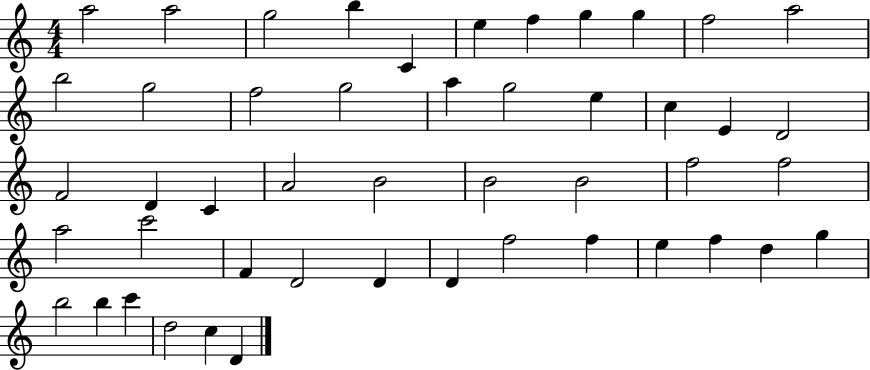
X:1
T:
M:4/4
L:1/8
K:C
a4 a4 | g4 b2 C2 | e2 f2 g2 g2 | f4 a4 |
b4 g4 | f4 g4 | a2 g4 e2 | c2 E2 D4 |
F4 D2 C2 | A4 B4 | B4 B4 | f4 f4 |
a4 c'4 | F2 D4 D2 | D2 f4 f2 | e2 f2 d2 g2 |
b4 b2 c'2 | d4 c2 D2 |]